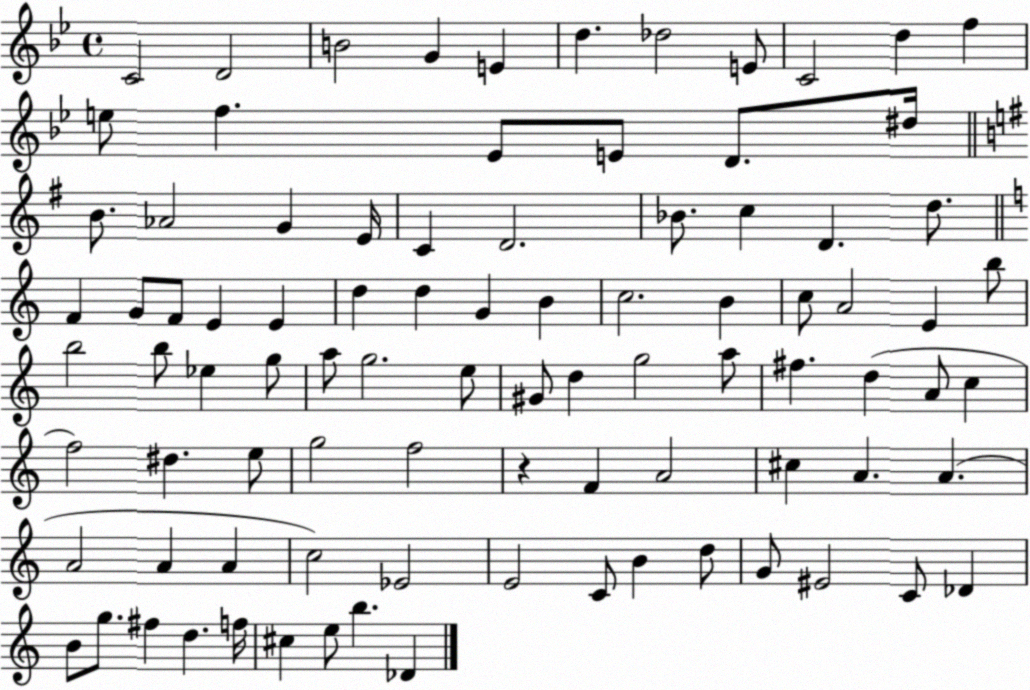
X:1
T:
M:C
L:1/8
K:Bb
C4 D4 | =B4 G2 =E2 | d3 _d4 =E | C4 d2 f2 |
=e f3 _E =E D3/2 ^d/2 ||
K:Em
B3/2 _A4 G2 E/2 | C2 D6 | _B3/2 c2 D3 d3/2 ||
K:Am
F2 G F E2 E2 | d2 d2 G2 B2 | c6 B2 | c A4 E2 b |
b4 b _e2 g | a g6 e | ^G d2 =g4 a | ^f3 (d2 A c2 |
f4) ^d3 e | g4 f4 | z2 F2 A4 | ^c2 A3 (A3 |
A4 A2 A2 | c4) _E4 | E4 C B2 d | G ^E4 C _D2 |
B g3/2 ^f2 d3 =f/2 | ^c2 e b3 _D2 |]